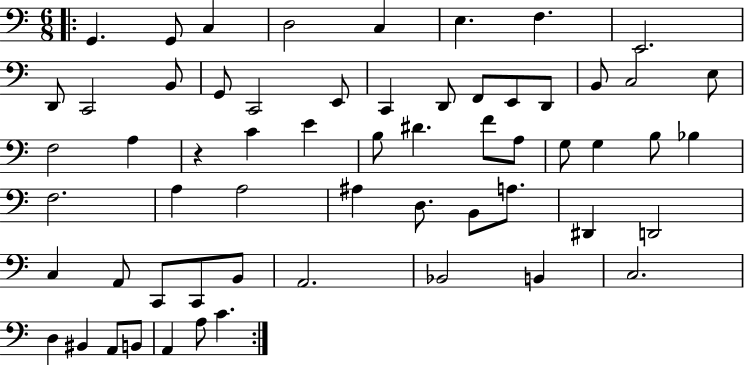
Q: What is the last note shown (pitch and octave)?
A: C4